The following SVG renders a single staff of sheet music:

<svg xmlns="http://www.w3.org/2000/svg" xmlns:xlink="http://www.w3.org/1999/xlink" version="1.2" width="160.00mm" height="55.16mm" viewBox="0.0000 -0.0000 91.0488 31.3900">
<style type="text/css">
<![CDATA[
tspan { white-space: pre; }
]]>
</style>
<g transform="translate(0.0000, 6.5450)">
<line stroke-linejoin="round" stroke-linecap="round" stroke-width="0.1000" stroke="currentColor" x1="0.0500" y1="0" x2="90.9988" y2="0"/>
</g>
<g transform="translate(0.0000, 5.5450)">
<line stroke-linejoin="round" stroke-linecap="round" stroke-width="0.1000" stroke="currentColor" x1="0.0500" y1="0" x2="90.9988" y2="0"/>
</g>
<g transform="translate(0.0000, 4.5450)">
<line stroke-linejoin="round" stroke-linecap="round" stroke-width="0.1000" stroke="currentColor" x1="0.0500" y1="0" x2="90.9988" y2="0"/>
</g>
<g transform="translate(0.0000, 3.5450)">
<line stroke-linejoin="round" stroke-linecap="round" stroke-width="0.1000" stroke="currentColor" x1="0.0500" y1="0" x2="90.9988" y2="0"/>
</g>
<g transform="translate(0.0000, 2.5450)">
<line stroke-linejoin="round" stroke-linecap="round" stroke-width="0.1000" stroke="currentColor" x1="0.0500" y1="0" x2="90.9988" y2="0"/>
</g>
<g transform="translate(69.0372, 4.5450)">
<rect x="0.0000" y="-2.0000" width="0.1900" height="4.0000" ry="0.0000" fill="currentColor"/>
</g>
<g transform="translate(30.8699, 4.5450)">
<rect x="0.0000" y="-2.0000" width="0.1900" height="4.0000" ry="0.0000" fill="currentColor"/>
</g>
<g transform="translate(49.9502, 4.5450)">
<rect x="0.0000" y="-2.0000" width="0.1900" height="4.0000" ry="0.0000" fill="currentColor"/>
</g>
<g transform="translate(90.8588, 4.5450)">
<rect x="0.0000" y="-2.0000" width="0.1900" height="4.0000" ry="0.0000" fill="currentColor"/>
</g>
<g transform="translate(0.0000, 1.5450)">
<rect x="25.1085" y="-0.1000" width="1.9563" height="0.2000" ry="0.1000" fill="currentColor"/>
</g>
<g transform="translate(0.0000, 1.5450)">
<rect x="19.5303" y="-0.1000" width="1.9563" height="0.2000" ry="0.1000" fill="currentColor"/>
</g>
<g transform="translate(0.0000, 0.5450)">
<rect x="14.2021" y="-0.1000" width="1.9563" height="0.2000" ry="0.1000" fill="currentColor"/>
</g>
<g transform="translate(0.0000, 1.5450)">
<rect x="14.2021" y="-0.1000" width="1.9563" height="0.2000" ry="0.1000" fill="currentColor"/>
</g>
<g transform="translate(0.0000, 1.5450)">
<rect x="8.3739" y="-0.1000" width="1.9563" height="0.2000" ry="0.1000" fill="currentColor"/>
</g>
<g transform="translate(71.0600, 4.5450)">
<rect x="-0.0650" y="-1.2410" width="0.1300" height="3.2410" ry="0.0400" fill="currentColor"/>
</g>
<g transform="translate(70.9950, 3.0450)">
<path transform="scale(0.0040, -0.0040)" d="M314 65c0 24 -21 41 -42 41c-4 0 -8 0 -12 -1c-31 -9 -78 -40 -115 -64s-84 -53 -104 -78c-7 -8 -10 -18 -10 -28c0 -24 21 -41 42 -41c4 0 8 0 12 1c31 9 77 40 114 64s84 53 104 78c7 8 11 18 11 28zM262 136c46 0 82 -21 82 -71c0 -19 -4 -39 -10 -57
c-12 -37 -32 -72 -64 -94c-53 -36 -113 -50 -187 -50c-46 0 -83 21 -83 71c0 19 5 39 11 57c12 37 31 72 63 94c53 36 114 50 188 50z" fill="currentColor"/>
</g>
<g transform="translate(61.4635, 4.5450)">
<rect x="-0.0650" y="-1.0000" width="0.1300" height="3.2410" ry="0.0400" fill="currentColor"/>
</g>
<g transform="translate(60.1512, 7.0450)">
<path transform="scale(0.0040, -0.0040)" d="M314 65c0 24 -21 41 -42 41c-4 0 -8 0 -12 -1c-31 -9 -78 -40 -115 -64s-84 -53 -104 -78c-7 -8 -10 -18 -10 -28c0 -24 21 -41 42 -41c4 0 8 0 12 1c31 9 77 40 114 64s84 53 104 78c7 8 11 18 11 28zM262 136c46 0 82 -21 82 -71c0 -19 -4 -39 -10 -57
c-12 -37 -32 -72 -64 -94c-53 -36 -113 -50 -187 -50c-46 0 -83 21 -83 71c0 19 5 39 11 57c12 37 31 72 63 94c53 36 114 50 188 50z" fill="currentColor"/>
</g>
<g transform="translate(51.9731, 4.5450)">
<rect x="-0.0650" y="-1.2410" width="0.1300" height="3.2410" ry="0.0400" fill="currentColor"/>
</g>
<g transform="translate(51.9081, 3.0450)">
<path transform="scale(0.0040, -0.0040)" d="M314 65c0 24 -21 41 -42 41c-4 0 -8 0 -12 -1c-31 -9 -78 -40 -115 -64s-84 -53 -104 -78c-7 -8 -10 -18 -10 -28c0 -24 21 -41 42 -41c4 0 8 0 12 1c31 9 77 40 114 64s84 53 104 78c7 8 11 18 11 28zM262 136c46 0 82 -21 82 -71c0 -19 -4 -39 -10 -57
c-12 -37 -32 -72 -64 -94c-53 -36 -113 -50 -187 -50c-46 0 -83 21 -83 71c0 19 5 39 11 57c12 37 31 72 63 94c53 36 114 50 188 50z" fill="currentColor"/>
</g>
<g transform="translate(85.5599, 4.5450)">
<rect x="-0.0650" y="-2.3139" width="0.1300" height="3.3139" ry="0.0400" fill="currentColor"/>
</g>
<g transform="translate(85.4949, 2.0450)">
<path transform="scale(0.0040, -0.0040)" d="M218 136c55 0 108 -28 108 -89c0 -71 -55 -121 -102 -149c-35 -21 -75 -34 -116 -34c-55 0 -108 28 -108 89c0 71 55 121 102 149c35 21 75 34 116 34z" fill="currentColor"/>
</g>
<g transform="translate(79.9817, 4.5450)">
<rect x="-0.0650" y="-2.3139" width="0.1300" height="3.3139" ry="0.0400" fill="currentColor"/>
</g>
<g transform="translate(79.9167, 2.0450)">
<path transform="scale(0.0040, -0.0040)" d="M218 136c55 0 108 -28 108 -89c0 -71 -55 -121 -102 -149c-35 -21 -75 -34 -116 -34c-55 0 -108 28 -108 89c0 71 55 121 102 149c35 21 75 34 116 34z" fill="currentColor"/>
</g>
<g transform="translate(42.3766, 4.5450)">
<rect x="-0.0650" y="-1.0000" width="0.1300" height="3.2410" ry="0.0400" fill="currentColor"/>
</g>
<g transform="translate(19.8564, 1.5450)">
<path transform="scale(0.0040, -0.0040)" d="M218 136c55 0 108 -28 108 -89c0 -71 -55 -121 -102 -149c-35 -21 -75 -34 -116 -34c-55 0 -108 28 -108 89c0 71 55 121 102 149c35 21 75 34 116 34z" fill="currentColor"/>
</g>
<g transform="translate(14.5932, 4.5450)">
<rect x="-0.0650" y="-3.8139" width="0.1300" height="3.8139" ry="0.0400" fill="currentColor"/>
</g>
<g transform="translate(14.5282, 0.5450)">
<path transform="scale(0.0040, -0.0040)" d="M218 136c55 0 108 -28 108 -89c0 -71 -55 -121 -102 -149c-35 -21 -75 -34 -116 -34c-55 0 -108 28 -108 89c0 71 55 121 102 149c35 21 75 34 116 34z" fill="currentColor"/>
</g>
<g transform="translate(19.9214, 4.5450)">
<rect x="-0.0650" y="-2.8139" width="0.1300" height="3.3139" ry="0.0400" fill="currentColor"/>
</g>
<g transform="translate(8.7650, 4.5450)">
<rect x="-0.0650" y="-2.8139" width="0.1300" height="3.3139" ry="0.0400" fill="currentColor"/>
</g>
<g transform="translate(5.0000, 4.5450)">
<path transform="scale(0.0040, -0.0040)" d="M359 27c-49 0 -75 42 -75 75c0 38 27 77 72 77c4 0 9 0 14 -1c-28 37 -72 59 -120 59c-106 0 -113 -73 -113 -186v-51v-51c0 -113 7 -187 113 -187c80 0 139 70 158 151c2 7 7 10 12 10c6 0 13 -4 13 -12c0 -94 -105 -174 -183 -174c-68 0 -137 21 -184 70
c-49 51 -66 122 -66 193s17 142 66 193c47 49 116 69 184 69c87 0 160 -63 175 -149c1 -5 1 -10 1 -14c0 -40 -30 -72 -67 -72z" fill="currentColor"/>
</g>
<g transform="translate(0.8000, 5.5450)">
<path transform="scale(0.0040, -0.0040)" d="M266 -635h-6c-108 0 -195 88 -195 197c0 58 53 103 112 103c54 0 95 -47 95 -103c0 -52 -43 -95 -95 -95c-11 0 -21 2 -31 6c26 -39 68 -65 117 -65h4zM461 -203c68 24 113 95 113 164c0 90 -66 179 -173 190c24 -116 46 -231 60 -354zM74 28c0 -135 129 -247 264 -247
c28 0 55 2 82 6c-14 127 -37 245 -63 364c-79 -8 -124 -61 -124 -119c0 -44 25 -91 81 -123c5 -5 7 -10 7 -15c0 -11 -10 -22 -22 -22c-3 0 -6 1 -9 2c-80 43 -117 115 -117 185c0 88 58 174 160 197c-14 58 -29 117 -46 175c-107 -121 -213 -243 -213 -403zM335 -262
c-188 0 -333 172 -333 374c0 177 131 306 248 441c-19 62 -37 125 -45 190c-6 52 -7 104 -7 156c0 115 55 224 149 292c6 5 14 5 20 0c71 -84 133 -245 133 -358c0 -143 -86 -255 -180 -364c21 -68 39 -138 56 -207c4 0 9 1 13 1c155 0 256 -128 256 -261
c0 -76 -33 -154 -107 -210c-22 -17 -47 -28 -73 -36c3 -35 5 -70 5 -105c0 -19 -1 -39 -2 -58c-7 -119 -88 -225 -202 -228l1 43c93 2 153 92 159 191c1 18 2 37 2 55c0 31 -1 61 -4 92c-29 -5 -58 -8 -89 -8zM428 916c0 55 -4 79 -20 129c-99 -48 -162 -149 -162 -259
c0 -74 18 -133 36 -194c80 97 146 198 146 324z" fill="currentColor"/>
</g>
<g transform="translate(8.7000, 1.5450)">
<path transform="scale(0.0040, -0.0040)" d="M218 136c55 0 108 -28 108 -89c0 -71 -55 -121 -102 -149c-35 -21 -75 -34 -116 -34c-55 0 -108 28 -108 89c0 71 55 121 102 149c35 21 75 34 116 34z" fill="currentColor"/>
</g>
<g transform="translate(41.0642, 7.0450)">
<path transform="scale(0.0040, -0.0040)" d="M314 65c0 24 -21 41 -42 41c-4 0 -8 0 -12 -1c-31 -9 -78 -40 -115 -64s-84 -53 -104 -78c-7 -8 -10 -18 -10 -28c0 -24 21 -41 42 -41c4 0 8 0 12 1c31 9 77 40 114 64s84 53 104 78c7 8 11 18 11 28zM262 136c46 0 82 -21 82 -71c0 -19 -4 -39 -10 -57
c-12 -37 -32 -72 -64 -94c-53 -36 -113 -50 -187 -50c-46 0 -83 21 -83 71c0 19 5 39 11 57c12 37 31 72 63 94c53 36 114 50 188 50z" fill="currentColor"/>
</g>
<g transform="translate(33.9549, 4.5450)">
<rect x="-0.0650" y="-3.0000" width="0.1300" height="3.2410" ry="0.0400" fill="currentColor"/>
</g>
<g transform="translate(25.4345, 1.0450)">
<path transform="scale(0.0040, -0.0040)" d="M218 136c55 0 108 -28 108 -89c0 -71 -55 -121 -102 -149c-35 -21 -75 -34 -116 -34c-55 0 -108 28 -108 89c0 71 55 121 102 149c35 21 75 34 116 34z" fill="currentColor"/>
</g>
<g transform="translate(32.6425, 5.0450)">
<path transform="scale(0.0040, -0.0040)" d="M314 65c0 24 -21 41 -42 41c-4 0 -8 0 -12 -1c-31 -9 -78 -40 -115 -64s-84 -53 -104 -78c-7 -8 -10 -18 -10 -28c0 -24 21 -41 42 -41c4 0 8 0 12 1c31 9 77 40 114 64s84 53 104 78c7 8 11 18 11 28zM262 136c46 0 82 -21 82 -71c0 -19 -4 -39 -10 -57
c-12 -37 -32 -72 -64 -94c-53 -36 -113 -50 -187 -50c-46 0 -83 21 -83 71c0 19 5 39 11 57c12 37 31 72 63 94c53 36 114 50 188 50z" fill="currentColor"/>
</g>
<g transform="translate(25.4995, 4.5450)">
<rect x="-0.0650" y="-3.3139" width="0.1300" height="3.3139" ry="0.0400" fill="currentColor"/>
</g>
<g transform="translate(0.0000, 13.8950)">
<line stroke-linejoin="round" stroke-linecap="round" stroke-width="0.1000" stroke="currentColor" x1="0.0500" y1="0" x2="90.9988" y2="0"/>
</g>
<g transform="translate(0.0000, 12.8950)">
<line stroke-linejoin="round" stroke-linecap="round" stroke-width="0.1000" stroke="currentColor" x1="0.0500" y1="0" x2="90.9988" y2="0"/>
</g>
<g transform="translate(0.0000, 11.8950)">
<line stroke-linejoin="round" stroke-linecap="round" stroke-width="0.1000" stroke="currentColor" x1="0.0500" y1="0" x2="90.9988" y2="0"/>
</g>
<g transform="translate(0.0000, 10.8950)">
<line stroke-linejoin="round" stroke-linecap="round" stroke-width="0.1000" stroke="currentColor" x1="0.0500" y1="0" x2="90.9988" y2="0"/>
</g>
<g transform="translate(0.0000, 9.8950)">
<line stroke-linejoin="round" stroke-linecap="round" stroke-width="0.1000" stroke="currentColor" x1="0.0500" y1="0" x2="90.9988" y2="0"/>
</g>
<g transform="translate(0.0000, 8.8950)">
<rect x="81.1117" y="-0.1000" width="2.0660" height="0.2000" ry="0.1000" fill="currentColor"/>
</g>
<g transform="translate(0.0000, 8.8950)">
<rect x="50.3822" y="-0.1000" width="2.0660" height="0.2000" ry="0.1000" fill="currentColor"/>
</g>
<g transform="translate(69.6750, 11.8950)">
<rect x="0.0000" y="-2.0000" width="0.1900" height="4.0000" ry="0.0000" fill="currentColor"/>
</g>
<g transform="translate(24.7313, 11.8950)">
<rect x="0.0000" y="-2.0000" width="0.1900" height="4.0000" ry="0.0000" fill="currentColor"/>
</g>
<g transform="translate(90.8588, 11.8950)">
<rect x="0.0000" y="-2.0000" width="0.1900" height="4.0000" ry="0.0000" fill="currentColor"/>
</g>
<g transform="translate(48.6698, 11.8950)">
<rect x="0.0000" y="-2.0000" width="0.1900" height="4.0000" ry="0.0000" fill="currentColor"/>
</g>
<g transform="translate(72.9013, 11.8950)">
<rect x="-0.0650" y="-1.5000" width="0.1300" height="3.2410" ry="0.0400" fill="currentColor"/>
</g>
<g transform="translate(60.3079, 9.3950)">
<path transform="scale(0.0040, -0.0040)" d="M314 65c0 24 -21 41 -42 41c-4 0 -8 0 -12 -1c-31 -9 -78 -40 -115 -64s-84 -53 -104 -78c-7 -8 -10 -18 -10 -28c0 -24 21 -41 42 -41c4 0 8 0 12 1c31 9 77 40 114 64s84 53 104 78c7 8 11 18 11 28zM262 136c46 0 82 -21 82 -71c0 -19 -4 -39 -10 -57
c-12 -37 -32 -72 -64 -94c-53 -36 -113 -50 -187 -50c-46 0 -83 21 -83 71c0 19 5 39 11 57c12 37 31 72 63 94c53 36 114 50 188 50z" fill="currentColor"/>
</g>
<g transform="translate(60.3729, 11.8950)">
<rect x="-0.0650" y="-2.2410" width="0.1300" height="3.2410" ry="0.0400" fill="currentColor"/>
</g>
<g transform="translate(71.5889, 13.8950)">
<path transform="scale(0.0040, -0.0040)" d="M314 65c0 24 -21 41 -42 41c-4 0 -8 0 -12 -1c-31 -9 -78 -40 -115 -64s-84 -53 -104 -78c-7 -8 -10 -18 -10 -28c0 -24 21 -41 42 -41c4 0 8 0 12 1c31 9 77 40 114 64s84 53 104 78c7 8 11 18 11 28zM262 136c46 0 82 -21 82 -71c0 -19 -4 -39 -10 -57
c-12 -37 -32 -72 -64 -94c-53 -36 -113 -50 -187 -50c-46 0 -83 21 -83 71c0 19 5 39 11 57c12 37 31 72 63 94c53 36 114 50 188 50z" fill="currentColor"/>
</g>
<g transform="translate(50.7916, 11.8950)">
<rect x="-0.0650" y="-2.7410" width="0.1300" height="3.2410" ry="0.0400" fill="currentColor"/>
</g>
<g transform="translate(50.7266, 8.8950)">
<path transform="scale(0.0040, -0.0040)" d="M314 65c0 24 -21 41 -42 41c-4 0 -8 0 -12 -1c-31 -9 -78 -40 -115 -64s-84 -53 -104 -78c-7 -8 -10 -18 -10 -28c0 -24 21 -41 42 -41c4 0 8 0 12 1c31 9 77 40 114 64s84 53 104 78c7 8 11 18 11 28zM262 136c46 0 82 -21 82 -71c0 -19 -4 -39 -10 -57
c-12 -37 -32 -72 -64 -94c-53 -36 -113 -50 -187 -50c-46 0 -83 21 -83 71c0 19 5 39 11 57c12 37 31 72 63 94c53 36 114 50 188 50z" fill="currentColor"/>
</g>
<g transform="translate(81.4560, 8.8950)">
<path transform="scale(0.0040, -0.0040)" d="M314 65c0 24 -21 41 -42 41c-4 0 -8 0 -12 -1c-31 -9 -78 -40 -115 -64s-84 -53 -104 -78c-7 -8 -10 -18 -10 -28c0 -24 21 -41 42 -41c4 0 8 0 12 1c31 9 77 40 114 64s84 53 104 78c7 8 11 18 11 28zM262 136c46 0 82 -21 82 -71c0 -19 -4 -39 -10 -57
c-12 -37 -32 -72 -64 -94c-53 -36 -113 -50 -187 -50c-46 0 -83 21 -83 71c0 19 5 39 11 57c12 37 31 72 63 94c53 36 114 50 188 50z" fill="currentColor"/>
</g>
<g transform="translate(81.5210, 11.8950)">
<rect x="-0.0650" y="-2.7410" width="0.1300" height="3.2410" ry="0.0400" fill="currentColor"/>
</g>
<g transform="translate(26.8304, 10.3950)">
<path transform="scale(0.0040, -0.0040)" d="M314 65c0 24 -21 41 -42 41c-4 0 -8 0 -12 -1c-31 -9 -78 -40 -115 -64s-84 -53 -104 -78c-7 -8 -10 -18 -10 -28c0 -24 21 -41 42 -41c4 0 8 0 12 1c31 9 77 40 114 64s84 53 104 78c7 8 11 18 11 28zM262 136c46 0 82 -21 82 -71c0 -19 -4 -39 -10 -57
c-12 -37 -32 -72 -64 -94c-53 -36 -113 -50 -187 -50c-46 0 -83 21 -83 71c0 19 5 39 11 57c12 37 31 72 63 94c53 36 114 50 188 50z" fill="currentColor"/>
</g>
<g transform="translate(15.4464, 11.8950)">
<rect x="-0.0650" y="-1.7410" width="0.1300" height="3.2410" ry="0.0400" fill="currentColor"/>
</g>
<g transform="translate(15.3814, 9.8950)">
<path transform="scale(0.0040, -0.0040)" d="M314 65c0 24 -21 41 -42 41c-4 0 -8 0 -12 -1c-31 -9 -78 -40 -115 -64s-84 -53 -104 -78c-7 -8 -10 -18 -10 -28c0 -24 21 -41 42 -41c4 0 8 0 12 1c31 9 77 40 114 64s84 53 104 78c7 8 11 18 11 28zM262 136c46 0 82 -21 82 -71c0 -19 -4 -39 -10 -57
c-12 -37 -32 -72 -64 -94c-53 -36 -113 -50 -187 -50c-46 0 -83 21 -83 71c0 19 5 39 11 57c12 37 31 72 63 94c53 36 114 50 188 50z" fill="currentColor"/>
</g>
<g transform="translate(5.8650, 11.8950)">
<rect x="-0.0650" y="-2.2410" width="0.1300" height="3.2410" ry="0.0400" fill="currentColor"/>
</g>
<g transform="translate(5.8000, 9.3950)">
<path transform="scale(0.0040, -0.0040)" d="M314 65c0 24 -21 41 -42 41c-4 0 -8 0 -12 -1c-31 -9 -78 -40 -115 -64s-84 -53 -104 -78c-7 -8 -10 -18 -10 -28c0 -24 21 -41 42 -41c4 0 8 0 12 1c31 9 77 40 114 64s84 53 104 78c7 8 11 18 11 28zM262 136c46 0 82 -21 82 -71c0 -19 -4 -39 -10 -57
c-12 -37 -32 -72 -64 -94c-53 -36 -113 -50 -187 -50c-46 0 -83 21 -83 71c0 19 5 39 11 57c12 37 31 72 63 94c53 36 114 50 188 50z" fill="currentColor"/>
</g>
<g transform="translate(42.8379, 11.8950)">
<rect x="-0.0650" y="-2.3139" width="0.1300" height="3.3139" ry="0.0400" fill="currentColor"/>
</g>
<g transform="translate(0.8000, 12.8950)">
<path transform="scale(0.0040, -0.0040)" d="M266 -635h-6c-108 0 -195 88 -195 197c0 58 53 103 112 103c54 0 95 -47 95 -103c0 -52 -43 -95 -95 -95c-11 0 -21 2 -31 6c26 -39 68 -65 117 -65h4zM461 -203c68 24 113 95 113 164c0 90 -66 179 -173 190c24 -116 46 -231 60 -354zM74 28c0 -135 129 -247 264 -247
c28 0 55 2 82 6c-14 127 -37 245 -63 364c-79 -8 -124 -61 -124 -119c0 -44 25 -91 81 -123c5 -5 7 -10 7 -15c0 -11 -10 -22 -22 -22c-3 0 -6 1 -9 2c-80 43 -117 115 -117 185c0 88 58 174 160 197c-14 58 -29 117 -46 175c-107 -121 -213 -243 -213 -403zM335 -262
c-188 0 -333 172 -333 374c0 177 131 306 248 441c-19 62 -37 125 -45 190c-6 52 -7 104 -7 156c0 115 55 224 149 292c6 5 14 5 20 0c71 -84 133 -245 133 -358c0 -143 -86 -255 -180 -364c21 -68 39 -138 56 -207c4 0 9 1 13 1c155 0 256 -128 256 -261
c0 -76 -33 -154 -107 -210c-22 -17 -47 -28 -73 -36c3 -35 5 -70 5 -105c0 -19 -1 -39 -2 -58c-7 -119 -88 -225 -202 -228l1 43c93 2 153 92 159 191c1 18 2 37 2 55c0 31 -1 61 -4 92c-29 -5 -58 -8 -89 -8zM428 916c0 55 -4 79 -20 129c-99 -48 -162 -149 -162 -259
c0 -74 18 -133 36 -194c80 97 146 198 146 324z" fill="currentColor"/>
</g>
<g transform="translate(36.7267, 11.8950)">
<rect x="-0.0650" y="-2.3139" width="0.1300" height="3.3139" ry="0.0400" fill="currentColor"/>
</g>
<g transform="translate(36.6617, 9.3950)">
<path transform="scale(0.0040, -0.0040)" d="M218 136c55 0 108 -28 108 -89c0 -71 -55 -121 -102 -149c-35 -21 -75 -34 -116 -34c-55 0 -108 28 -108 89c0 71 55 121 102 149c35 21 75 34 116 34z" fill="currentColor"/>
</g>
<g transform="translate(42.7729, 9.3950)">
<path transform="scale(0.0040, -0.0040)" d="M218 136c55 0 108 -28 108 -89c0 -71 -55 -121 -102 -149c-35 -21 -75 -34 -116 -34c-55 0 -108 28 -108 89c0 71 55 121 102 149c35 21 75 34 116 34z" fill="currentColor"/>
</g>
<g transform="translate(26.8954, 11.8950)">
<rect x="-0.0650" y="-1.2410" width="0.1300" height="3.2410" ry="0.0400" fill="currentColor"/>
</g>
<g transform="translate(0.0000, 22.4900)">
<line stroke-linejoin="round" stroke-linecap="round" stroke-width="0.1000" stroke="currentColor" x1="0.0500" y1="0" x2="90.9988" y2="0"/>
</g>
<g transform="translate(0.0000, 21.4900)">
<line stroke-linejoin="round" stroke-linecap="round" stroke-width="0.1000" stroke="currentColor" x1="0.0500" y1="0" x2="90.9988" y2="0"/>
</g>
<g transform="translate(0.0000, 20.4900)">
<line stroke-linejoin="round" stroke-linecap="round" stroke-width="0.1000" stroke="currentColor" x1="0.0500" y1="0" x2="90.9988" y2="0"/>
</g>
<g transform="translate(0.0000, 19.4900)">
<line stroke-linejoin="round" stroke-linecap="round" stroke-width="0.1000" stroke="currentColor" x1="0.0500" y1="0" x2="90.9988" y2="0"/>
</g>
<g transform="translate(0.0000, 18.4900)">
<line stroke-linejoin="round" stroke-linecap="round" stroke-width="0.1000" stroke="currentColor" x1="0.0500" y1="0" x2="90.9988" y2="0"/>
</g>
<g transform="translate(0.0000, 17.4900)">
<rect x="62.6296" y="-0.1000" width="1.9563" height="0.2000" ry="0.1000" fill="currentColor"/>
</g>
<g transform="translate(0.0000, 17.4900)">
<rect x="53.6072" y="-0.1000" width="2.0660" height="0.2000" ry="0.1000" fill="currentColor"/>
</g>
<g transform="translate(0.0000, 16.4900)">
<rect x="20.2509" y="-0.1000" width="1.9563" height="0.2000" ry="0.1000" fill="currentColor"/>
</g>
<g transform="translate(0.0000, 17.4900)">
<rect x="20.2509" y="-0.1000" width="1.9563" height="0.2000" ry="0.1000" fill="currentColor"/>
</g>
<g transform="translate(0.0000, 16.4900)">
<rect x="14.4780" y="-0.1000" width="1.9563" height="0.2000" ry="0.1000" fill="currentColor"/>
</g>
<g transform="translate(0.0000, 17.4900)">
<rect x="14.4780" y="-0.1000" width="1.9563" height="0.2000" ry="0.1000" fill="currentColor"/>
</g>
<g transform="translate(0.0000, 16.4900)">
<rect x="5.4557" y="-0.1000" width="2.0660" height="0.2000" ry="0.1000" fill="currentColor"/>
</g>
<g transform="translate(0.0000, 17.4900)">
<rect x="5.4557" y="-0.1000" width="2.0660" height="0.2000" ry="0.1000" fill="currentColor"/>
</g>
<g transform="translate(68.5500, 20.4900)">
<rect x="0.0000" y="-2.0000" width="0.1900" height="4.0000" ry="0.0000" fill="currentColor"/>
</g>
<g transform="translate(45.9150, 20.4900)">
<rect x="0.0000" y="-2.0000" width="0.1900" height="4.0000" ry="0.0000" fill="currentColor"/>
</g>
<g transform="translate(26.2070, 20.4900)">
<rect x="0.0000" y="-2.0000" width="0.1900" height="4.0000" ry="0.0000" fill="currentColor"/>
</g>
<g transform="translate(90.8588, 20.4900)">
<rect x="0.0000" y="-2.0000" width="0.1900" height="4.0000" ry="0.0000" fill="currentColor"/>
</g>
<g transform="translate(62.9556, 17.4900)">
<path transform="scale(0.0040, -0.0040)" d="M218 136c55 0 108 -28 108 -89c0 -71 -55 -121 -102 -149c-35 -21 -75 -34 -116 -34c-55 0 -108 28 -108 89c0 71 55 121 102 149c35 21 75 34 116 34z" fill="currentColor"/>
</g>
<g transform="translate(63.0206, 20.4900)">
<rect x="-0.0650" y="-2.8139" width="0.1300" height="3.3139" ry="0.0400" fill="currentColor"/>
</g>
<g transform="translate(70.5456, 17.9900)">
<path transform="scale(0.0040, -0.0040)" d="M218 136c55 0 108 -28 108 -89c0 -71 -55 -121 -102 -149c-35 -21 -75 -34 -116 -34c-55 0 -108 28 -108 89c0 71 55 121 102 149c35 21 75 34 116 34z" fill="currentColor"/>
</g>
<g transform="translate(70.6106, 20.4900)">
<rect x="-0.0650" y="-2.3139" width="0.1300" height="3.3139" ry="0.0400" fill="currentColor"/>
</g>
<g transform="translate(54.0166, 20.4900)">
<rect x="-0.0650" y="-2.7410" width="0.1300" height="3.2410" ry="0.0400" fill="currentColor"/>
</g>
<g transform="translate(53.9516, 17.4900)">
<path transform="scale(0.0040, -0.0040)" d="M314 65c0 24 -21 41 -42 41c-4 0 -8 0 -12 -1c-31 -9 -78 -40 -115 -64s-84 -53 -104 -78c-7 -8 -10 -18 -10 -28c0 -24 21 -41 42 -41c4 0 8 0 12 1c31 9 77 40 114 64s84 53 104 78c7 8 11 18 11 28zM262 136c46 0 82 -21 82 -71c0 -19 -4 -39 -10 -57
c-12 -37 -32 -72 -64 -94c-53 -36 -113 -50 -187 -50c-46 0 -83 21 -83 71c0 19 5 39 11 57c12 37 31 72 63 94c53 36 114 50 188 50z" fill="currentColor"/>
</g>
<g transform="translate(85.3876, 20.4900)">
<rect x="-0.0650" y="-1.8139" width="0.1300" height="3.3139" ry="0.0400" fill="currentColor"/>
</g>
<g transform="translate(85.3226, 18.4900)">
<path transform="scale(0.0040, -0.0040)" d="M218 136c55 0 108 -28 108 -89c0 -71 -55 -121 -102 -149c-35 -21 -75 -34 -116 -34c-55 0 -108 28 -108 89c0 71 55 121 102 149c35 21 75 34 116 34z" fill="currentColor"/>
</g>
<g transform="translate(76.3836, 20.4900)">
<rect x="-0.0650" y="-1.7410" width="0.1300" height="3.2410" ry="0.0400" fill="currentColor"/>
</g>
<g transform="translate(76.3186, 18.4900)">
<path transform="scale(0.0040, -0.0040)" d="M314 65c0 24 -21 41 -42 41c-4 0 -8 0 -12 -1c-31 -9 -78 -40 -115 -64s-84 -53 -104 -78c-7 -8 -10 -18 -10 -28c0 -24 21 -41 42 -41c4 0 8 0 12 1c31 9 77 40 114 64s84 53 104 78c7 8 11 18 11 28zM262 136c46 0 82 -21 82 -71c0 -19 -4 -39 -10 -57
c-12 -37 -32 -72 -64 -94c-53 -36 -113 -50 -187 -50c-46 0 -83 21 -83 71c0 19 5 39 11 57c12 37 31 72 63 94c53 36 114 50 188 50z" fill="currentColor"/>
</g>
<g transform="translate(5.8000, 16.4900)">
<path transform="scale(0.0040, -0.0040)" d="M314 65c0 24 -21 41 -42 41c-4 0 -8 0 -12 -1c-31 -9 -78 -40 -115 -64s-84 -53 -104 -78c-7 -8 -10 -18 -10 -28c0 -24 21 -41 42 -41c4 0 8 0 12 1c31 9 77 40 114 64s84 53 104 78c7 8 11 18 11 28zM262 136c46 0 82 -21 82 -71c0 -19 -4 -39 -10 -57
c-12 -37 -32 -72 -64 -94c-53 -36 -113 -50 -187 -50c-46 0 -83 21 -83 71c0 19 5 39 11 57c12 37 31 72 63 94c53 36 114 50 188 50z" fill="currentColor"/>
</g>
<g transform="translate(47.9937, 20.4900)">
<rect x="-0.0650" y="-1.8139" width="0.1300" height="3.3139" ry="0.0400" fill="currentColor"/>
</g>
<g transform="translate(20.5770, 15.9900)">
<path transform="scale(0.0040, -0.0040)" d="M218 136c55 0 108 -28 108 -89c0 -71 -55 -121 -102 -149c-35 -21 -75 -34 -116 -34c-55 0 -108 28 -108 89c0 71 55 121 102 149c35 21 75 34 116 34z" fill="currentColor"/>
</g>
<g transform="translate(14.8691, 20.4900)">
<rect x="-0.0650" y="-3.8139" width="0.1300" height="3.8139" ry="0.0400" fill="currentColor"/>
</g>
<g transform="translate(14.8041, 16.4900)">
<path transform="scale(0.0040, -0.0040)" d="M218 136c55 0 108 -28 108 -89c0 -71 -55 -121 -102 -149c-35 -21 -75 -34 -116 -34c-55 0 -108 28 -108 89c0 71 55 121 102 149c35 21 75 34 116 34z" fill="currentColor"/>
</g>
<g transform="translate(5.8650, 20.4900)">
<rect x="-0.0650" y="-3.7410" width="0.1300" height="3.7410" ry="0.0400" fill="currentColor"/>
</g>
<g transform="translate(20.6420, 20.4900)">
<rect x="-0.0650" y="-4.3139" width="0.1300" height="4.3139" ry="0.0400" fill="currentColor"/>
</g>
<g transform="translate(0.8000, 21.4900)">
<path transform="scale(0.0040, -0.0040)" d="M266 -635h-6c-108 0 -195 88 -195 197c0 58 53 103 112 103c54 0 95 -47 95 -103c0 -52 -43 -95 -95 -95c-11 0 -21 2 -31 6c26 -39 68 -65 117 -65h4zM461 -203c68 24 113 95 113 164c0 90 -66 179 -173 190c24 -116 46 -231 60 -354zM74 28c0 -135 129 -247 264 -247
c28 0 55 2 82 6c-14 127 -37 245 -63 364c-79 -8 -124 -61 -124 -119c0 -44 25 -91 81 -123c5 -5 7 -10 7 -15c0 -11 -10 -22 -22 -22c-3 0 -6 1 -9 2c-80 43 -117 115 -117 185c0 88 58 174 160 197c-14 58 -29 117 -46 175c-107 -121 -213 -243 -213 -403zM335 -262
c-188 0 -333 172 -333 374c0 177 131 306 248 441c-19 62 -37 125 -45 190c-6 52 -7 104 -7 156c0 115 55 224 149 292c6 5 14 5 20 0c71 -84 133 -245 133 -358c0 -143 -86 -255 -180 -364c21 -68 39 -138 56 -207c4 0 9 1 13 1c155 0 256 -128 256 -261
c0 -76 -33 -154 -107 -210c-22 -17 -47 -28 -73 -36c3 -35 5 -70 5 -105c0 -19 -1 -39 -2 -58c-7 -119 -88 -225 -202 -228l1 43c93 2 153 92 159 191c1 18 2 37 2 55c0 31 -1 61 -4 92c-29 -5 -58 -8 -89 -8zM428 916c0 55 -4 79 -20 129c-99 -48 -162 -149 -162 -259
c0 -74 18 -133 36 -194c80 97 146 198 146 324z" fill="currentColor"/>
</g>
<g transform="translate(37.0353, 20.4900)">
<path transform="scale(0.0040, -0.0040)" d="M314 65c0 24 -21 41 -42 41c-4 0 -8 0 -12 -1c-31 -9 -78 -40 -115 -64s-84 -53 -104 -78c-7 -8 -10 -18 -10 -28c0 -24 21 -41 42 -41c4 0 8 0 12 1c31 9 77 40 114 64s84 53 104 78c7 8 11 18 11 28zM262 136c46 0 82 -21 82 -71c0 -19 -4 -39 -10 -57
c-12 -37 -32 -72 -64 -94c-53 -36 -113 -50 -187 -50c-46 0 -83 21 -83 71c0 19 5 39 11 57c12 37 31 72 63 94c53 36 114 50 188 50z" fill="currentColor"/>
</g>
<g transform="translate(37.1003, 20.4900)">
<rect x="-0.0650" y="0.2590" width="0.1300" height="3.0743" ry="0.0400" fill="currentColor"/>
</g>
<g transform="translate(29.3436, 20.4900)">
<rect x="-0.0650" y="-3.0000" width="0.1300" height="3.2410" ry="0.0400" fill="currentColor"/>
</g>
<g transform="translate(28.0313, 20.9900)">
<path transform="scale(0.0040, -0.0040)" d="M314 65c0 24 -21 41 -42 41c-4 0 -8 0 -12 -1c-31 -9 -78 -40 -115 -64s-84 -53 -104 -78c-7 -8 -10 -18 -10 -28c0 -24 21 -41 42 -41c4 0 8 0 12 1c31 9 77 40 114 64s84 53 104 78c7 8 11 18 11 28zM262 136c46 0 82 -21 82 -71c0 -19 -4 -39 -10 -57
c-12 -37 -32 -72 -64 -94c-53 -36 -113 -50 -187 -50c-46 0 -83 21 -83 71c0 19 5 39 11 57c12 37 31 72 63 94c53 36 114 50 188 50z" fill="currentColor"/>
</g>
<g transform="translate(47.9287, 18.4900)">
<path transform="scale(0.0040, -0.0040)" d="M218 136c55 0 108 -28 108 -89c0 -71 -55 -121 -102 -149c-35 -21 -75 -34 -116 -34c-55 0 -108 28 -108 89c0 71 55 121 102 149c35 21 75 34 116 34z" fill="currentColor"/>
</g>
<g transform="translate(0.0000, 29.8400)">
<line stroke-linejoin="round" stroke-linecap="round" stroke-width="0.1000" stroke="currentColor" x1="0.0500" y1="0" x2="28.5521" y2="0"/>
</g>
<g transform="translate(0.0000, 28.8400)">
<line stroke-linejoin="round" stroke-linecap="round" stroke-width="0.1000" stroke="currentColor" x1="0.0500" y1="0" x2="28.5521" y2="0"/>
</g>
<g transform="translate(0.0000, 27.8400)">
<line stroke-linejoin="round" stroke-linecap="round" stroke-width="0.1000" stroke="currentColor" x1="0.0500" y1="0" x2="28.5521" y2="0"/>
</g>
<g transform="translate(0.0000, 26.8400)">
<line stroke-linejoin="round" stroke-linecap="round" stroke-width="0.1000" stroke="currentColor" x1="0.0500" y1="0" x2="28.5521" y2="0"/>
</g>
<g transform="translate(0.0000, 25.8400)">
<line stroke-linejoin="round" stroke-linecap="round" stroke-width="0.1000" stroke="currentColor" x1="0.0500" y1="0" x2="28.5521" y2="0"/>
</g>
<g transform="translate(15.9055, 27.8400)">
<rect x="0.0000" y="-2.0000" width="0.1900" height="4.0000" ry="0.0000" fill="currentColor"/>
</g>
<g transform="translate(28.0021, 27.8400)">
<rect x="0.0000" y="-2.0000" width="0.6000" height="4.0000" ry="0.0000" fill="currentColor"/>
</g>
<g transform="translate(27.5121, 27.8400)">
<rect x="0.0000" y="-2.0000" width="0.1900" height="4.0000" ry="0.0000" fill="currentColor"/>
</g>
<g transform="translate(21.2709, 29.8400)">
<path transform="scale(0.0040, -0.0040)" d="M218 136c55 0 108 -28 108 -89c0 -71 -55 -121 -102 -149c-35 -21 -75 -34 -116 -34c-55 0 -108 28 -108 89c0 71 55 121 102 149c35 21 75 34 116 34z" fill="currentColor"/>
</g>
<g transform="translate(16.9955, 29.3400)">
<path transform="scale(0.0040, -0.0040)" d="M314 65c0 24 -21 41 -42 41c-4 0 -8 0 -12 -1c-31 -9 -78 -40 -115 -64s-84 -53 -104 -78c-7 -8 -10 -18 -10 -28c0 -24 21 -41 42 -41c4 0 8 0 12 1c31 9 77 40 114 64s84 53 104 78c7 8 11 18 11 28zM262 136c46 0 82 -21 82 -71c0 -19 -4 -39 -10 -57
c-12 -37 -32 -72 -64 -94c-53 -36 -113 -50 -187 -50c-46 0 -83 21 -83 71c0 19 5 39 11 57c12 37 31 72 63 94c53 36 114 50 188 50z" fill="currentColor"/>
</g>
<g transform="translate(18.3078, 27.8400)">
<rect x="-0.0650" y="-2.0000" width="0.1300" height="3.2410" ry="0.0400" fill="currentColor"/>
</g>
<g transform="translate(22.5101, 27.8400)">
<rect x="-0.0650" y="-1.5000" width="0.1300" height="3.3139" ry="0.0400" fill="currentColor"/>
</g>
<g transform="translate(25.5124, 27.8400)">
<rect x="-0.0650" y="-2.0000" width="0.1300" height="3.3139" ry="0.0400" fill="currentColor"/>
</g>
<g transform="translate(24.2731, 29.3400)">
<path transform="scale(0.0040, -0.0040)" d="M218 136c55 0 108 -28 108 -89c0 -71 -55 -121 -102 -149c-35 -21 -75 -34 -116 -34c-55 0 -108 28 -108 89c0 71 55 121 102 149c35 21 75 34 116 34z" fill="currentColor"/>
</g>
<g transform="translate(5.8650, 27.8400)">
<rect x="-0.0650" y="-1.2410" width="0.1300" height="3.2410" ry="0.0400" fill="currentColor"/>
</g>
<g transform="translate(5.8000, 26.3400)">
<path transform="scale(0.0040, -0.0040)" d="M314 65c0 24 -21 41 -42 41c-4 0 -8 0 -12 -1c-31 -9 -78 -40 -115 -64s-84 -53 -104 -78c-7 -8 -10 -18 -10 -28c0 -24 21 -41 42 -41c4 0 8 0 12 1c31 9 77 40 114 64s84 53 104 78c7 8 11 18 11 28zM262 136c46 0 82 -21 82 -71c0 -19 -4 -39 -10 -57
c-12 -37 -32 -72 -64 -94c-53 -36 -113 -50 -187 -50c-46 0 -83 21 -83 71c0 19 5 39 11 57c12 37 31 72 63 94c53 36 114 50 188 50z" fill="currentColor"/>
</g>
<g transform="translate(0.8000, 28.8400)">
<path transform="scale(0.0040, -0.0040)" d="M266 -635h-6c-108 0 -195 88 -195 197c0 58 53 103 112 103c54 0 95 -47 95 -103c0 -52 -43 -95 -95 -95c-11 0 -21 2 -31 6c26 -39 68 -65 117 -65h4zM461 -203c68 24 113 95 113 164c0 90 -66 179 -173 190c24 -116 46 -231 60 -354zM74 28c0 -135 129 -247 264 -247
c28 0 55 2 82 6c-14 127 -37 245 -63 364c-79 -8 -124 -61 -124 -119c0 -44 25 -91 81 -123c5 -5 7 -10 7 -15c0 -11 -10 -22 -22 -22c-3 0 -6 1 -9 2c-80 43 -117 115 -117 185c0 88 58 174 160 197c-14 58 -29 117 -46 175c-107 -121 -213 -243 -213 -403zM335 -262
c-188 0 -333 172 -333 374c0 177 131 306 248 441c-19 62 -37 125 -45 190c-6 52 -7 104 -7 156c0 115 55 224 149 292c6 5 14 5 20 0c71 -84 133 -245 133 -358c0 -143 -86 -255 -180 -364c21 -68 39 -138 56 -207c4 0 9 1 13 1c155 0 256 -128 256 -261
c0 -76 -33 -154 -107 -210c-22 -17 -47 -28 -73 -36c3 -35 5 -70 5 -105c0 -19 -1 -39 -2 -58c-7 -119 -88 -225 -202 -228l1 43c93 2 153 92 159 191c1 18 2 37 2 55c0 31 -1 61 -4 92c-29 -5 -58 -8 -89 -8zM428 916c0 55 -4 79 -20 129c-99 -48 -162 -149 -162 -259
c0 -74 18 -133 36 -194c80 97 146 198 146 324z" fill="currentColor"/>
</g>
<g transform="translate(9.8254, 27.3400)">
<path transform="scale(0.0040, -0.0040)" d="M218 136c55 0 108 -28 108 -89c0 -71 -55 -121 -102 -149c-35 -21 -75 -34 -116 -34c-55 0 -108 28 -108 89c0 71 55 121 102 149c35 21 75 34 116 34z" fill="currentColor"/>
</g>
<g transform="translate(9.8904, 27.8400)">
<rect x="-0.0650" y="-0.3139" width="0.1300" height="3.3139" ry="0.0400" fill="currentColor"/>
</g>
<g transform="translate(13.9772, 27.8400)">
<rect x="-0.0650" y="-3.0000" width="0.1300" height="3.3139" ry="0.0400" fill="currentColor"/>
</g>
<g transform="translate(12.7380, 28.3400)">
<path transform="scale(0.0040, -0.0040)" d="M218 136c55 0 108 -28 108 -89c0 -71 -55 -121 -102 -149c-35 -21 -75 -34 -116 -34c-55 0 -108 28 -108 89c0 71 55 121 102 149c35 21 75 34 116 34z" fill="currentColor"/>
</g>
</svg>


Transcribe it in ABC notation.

X:1
T:
M:C
L:1/8
K:C
a2 c'2 a2 b2 | A4 D4 | e4 D4 | e4 g2 g2 |
g4 f4 | e4 g2 g2 | a4 g4 | E4 a4 |
c'4 c'2 d'2 | A4 B4 | f2 a4 a2 | g2 f4 f2 |
e4 c2 A2 | F4 E2 F2 |]